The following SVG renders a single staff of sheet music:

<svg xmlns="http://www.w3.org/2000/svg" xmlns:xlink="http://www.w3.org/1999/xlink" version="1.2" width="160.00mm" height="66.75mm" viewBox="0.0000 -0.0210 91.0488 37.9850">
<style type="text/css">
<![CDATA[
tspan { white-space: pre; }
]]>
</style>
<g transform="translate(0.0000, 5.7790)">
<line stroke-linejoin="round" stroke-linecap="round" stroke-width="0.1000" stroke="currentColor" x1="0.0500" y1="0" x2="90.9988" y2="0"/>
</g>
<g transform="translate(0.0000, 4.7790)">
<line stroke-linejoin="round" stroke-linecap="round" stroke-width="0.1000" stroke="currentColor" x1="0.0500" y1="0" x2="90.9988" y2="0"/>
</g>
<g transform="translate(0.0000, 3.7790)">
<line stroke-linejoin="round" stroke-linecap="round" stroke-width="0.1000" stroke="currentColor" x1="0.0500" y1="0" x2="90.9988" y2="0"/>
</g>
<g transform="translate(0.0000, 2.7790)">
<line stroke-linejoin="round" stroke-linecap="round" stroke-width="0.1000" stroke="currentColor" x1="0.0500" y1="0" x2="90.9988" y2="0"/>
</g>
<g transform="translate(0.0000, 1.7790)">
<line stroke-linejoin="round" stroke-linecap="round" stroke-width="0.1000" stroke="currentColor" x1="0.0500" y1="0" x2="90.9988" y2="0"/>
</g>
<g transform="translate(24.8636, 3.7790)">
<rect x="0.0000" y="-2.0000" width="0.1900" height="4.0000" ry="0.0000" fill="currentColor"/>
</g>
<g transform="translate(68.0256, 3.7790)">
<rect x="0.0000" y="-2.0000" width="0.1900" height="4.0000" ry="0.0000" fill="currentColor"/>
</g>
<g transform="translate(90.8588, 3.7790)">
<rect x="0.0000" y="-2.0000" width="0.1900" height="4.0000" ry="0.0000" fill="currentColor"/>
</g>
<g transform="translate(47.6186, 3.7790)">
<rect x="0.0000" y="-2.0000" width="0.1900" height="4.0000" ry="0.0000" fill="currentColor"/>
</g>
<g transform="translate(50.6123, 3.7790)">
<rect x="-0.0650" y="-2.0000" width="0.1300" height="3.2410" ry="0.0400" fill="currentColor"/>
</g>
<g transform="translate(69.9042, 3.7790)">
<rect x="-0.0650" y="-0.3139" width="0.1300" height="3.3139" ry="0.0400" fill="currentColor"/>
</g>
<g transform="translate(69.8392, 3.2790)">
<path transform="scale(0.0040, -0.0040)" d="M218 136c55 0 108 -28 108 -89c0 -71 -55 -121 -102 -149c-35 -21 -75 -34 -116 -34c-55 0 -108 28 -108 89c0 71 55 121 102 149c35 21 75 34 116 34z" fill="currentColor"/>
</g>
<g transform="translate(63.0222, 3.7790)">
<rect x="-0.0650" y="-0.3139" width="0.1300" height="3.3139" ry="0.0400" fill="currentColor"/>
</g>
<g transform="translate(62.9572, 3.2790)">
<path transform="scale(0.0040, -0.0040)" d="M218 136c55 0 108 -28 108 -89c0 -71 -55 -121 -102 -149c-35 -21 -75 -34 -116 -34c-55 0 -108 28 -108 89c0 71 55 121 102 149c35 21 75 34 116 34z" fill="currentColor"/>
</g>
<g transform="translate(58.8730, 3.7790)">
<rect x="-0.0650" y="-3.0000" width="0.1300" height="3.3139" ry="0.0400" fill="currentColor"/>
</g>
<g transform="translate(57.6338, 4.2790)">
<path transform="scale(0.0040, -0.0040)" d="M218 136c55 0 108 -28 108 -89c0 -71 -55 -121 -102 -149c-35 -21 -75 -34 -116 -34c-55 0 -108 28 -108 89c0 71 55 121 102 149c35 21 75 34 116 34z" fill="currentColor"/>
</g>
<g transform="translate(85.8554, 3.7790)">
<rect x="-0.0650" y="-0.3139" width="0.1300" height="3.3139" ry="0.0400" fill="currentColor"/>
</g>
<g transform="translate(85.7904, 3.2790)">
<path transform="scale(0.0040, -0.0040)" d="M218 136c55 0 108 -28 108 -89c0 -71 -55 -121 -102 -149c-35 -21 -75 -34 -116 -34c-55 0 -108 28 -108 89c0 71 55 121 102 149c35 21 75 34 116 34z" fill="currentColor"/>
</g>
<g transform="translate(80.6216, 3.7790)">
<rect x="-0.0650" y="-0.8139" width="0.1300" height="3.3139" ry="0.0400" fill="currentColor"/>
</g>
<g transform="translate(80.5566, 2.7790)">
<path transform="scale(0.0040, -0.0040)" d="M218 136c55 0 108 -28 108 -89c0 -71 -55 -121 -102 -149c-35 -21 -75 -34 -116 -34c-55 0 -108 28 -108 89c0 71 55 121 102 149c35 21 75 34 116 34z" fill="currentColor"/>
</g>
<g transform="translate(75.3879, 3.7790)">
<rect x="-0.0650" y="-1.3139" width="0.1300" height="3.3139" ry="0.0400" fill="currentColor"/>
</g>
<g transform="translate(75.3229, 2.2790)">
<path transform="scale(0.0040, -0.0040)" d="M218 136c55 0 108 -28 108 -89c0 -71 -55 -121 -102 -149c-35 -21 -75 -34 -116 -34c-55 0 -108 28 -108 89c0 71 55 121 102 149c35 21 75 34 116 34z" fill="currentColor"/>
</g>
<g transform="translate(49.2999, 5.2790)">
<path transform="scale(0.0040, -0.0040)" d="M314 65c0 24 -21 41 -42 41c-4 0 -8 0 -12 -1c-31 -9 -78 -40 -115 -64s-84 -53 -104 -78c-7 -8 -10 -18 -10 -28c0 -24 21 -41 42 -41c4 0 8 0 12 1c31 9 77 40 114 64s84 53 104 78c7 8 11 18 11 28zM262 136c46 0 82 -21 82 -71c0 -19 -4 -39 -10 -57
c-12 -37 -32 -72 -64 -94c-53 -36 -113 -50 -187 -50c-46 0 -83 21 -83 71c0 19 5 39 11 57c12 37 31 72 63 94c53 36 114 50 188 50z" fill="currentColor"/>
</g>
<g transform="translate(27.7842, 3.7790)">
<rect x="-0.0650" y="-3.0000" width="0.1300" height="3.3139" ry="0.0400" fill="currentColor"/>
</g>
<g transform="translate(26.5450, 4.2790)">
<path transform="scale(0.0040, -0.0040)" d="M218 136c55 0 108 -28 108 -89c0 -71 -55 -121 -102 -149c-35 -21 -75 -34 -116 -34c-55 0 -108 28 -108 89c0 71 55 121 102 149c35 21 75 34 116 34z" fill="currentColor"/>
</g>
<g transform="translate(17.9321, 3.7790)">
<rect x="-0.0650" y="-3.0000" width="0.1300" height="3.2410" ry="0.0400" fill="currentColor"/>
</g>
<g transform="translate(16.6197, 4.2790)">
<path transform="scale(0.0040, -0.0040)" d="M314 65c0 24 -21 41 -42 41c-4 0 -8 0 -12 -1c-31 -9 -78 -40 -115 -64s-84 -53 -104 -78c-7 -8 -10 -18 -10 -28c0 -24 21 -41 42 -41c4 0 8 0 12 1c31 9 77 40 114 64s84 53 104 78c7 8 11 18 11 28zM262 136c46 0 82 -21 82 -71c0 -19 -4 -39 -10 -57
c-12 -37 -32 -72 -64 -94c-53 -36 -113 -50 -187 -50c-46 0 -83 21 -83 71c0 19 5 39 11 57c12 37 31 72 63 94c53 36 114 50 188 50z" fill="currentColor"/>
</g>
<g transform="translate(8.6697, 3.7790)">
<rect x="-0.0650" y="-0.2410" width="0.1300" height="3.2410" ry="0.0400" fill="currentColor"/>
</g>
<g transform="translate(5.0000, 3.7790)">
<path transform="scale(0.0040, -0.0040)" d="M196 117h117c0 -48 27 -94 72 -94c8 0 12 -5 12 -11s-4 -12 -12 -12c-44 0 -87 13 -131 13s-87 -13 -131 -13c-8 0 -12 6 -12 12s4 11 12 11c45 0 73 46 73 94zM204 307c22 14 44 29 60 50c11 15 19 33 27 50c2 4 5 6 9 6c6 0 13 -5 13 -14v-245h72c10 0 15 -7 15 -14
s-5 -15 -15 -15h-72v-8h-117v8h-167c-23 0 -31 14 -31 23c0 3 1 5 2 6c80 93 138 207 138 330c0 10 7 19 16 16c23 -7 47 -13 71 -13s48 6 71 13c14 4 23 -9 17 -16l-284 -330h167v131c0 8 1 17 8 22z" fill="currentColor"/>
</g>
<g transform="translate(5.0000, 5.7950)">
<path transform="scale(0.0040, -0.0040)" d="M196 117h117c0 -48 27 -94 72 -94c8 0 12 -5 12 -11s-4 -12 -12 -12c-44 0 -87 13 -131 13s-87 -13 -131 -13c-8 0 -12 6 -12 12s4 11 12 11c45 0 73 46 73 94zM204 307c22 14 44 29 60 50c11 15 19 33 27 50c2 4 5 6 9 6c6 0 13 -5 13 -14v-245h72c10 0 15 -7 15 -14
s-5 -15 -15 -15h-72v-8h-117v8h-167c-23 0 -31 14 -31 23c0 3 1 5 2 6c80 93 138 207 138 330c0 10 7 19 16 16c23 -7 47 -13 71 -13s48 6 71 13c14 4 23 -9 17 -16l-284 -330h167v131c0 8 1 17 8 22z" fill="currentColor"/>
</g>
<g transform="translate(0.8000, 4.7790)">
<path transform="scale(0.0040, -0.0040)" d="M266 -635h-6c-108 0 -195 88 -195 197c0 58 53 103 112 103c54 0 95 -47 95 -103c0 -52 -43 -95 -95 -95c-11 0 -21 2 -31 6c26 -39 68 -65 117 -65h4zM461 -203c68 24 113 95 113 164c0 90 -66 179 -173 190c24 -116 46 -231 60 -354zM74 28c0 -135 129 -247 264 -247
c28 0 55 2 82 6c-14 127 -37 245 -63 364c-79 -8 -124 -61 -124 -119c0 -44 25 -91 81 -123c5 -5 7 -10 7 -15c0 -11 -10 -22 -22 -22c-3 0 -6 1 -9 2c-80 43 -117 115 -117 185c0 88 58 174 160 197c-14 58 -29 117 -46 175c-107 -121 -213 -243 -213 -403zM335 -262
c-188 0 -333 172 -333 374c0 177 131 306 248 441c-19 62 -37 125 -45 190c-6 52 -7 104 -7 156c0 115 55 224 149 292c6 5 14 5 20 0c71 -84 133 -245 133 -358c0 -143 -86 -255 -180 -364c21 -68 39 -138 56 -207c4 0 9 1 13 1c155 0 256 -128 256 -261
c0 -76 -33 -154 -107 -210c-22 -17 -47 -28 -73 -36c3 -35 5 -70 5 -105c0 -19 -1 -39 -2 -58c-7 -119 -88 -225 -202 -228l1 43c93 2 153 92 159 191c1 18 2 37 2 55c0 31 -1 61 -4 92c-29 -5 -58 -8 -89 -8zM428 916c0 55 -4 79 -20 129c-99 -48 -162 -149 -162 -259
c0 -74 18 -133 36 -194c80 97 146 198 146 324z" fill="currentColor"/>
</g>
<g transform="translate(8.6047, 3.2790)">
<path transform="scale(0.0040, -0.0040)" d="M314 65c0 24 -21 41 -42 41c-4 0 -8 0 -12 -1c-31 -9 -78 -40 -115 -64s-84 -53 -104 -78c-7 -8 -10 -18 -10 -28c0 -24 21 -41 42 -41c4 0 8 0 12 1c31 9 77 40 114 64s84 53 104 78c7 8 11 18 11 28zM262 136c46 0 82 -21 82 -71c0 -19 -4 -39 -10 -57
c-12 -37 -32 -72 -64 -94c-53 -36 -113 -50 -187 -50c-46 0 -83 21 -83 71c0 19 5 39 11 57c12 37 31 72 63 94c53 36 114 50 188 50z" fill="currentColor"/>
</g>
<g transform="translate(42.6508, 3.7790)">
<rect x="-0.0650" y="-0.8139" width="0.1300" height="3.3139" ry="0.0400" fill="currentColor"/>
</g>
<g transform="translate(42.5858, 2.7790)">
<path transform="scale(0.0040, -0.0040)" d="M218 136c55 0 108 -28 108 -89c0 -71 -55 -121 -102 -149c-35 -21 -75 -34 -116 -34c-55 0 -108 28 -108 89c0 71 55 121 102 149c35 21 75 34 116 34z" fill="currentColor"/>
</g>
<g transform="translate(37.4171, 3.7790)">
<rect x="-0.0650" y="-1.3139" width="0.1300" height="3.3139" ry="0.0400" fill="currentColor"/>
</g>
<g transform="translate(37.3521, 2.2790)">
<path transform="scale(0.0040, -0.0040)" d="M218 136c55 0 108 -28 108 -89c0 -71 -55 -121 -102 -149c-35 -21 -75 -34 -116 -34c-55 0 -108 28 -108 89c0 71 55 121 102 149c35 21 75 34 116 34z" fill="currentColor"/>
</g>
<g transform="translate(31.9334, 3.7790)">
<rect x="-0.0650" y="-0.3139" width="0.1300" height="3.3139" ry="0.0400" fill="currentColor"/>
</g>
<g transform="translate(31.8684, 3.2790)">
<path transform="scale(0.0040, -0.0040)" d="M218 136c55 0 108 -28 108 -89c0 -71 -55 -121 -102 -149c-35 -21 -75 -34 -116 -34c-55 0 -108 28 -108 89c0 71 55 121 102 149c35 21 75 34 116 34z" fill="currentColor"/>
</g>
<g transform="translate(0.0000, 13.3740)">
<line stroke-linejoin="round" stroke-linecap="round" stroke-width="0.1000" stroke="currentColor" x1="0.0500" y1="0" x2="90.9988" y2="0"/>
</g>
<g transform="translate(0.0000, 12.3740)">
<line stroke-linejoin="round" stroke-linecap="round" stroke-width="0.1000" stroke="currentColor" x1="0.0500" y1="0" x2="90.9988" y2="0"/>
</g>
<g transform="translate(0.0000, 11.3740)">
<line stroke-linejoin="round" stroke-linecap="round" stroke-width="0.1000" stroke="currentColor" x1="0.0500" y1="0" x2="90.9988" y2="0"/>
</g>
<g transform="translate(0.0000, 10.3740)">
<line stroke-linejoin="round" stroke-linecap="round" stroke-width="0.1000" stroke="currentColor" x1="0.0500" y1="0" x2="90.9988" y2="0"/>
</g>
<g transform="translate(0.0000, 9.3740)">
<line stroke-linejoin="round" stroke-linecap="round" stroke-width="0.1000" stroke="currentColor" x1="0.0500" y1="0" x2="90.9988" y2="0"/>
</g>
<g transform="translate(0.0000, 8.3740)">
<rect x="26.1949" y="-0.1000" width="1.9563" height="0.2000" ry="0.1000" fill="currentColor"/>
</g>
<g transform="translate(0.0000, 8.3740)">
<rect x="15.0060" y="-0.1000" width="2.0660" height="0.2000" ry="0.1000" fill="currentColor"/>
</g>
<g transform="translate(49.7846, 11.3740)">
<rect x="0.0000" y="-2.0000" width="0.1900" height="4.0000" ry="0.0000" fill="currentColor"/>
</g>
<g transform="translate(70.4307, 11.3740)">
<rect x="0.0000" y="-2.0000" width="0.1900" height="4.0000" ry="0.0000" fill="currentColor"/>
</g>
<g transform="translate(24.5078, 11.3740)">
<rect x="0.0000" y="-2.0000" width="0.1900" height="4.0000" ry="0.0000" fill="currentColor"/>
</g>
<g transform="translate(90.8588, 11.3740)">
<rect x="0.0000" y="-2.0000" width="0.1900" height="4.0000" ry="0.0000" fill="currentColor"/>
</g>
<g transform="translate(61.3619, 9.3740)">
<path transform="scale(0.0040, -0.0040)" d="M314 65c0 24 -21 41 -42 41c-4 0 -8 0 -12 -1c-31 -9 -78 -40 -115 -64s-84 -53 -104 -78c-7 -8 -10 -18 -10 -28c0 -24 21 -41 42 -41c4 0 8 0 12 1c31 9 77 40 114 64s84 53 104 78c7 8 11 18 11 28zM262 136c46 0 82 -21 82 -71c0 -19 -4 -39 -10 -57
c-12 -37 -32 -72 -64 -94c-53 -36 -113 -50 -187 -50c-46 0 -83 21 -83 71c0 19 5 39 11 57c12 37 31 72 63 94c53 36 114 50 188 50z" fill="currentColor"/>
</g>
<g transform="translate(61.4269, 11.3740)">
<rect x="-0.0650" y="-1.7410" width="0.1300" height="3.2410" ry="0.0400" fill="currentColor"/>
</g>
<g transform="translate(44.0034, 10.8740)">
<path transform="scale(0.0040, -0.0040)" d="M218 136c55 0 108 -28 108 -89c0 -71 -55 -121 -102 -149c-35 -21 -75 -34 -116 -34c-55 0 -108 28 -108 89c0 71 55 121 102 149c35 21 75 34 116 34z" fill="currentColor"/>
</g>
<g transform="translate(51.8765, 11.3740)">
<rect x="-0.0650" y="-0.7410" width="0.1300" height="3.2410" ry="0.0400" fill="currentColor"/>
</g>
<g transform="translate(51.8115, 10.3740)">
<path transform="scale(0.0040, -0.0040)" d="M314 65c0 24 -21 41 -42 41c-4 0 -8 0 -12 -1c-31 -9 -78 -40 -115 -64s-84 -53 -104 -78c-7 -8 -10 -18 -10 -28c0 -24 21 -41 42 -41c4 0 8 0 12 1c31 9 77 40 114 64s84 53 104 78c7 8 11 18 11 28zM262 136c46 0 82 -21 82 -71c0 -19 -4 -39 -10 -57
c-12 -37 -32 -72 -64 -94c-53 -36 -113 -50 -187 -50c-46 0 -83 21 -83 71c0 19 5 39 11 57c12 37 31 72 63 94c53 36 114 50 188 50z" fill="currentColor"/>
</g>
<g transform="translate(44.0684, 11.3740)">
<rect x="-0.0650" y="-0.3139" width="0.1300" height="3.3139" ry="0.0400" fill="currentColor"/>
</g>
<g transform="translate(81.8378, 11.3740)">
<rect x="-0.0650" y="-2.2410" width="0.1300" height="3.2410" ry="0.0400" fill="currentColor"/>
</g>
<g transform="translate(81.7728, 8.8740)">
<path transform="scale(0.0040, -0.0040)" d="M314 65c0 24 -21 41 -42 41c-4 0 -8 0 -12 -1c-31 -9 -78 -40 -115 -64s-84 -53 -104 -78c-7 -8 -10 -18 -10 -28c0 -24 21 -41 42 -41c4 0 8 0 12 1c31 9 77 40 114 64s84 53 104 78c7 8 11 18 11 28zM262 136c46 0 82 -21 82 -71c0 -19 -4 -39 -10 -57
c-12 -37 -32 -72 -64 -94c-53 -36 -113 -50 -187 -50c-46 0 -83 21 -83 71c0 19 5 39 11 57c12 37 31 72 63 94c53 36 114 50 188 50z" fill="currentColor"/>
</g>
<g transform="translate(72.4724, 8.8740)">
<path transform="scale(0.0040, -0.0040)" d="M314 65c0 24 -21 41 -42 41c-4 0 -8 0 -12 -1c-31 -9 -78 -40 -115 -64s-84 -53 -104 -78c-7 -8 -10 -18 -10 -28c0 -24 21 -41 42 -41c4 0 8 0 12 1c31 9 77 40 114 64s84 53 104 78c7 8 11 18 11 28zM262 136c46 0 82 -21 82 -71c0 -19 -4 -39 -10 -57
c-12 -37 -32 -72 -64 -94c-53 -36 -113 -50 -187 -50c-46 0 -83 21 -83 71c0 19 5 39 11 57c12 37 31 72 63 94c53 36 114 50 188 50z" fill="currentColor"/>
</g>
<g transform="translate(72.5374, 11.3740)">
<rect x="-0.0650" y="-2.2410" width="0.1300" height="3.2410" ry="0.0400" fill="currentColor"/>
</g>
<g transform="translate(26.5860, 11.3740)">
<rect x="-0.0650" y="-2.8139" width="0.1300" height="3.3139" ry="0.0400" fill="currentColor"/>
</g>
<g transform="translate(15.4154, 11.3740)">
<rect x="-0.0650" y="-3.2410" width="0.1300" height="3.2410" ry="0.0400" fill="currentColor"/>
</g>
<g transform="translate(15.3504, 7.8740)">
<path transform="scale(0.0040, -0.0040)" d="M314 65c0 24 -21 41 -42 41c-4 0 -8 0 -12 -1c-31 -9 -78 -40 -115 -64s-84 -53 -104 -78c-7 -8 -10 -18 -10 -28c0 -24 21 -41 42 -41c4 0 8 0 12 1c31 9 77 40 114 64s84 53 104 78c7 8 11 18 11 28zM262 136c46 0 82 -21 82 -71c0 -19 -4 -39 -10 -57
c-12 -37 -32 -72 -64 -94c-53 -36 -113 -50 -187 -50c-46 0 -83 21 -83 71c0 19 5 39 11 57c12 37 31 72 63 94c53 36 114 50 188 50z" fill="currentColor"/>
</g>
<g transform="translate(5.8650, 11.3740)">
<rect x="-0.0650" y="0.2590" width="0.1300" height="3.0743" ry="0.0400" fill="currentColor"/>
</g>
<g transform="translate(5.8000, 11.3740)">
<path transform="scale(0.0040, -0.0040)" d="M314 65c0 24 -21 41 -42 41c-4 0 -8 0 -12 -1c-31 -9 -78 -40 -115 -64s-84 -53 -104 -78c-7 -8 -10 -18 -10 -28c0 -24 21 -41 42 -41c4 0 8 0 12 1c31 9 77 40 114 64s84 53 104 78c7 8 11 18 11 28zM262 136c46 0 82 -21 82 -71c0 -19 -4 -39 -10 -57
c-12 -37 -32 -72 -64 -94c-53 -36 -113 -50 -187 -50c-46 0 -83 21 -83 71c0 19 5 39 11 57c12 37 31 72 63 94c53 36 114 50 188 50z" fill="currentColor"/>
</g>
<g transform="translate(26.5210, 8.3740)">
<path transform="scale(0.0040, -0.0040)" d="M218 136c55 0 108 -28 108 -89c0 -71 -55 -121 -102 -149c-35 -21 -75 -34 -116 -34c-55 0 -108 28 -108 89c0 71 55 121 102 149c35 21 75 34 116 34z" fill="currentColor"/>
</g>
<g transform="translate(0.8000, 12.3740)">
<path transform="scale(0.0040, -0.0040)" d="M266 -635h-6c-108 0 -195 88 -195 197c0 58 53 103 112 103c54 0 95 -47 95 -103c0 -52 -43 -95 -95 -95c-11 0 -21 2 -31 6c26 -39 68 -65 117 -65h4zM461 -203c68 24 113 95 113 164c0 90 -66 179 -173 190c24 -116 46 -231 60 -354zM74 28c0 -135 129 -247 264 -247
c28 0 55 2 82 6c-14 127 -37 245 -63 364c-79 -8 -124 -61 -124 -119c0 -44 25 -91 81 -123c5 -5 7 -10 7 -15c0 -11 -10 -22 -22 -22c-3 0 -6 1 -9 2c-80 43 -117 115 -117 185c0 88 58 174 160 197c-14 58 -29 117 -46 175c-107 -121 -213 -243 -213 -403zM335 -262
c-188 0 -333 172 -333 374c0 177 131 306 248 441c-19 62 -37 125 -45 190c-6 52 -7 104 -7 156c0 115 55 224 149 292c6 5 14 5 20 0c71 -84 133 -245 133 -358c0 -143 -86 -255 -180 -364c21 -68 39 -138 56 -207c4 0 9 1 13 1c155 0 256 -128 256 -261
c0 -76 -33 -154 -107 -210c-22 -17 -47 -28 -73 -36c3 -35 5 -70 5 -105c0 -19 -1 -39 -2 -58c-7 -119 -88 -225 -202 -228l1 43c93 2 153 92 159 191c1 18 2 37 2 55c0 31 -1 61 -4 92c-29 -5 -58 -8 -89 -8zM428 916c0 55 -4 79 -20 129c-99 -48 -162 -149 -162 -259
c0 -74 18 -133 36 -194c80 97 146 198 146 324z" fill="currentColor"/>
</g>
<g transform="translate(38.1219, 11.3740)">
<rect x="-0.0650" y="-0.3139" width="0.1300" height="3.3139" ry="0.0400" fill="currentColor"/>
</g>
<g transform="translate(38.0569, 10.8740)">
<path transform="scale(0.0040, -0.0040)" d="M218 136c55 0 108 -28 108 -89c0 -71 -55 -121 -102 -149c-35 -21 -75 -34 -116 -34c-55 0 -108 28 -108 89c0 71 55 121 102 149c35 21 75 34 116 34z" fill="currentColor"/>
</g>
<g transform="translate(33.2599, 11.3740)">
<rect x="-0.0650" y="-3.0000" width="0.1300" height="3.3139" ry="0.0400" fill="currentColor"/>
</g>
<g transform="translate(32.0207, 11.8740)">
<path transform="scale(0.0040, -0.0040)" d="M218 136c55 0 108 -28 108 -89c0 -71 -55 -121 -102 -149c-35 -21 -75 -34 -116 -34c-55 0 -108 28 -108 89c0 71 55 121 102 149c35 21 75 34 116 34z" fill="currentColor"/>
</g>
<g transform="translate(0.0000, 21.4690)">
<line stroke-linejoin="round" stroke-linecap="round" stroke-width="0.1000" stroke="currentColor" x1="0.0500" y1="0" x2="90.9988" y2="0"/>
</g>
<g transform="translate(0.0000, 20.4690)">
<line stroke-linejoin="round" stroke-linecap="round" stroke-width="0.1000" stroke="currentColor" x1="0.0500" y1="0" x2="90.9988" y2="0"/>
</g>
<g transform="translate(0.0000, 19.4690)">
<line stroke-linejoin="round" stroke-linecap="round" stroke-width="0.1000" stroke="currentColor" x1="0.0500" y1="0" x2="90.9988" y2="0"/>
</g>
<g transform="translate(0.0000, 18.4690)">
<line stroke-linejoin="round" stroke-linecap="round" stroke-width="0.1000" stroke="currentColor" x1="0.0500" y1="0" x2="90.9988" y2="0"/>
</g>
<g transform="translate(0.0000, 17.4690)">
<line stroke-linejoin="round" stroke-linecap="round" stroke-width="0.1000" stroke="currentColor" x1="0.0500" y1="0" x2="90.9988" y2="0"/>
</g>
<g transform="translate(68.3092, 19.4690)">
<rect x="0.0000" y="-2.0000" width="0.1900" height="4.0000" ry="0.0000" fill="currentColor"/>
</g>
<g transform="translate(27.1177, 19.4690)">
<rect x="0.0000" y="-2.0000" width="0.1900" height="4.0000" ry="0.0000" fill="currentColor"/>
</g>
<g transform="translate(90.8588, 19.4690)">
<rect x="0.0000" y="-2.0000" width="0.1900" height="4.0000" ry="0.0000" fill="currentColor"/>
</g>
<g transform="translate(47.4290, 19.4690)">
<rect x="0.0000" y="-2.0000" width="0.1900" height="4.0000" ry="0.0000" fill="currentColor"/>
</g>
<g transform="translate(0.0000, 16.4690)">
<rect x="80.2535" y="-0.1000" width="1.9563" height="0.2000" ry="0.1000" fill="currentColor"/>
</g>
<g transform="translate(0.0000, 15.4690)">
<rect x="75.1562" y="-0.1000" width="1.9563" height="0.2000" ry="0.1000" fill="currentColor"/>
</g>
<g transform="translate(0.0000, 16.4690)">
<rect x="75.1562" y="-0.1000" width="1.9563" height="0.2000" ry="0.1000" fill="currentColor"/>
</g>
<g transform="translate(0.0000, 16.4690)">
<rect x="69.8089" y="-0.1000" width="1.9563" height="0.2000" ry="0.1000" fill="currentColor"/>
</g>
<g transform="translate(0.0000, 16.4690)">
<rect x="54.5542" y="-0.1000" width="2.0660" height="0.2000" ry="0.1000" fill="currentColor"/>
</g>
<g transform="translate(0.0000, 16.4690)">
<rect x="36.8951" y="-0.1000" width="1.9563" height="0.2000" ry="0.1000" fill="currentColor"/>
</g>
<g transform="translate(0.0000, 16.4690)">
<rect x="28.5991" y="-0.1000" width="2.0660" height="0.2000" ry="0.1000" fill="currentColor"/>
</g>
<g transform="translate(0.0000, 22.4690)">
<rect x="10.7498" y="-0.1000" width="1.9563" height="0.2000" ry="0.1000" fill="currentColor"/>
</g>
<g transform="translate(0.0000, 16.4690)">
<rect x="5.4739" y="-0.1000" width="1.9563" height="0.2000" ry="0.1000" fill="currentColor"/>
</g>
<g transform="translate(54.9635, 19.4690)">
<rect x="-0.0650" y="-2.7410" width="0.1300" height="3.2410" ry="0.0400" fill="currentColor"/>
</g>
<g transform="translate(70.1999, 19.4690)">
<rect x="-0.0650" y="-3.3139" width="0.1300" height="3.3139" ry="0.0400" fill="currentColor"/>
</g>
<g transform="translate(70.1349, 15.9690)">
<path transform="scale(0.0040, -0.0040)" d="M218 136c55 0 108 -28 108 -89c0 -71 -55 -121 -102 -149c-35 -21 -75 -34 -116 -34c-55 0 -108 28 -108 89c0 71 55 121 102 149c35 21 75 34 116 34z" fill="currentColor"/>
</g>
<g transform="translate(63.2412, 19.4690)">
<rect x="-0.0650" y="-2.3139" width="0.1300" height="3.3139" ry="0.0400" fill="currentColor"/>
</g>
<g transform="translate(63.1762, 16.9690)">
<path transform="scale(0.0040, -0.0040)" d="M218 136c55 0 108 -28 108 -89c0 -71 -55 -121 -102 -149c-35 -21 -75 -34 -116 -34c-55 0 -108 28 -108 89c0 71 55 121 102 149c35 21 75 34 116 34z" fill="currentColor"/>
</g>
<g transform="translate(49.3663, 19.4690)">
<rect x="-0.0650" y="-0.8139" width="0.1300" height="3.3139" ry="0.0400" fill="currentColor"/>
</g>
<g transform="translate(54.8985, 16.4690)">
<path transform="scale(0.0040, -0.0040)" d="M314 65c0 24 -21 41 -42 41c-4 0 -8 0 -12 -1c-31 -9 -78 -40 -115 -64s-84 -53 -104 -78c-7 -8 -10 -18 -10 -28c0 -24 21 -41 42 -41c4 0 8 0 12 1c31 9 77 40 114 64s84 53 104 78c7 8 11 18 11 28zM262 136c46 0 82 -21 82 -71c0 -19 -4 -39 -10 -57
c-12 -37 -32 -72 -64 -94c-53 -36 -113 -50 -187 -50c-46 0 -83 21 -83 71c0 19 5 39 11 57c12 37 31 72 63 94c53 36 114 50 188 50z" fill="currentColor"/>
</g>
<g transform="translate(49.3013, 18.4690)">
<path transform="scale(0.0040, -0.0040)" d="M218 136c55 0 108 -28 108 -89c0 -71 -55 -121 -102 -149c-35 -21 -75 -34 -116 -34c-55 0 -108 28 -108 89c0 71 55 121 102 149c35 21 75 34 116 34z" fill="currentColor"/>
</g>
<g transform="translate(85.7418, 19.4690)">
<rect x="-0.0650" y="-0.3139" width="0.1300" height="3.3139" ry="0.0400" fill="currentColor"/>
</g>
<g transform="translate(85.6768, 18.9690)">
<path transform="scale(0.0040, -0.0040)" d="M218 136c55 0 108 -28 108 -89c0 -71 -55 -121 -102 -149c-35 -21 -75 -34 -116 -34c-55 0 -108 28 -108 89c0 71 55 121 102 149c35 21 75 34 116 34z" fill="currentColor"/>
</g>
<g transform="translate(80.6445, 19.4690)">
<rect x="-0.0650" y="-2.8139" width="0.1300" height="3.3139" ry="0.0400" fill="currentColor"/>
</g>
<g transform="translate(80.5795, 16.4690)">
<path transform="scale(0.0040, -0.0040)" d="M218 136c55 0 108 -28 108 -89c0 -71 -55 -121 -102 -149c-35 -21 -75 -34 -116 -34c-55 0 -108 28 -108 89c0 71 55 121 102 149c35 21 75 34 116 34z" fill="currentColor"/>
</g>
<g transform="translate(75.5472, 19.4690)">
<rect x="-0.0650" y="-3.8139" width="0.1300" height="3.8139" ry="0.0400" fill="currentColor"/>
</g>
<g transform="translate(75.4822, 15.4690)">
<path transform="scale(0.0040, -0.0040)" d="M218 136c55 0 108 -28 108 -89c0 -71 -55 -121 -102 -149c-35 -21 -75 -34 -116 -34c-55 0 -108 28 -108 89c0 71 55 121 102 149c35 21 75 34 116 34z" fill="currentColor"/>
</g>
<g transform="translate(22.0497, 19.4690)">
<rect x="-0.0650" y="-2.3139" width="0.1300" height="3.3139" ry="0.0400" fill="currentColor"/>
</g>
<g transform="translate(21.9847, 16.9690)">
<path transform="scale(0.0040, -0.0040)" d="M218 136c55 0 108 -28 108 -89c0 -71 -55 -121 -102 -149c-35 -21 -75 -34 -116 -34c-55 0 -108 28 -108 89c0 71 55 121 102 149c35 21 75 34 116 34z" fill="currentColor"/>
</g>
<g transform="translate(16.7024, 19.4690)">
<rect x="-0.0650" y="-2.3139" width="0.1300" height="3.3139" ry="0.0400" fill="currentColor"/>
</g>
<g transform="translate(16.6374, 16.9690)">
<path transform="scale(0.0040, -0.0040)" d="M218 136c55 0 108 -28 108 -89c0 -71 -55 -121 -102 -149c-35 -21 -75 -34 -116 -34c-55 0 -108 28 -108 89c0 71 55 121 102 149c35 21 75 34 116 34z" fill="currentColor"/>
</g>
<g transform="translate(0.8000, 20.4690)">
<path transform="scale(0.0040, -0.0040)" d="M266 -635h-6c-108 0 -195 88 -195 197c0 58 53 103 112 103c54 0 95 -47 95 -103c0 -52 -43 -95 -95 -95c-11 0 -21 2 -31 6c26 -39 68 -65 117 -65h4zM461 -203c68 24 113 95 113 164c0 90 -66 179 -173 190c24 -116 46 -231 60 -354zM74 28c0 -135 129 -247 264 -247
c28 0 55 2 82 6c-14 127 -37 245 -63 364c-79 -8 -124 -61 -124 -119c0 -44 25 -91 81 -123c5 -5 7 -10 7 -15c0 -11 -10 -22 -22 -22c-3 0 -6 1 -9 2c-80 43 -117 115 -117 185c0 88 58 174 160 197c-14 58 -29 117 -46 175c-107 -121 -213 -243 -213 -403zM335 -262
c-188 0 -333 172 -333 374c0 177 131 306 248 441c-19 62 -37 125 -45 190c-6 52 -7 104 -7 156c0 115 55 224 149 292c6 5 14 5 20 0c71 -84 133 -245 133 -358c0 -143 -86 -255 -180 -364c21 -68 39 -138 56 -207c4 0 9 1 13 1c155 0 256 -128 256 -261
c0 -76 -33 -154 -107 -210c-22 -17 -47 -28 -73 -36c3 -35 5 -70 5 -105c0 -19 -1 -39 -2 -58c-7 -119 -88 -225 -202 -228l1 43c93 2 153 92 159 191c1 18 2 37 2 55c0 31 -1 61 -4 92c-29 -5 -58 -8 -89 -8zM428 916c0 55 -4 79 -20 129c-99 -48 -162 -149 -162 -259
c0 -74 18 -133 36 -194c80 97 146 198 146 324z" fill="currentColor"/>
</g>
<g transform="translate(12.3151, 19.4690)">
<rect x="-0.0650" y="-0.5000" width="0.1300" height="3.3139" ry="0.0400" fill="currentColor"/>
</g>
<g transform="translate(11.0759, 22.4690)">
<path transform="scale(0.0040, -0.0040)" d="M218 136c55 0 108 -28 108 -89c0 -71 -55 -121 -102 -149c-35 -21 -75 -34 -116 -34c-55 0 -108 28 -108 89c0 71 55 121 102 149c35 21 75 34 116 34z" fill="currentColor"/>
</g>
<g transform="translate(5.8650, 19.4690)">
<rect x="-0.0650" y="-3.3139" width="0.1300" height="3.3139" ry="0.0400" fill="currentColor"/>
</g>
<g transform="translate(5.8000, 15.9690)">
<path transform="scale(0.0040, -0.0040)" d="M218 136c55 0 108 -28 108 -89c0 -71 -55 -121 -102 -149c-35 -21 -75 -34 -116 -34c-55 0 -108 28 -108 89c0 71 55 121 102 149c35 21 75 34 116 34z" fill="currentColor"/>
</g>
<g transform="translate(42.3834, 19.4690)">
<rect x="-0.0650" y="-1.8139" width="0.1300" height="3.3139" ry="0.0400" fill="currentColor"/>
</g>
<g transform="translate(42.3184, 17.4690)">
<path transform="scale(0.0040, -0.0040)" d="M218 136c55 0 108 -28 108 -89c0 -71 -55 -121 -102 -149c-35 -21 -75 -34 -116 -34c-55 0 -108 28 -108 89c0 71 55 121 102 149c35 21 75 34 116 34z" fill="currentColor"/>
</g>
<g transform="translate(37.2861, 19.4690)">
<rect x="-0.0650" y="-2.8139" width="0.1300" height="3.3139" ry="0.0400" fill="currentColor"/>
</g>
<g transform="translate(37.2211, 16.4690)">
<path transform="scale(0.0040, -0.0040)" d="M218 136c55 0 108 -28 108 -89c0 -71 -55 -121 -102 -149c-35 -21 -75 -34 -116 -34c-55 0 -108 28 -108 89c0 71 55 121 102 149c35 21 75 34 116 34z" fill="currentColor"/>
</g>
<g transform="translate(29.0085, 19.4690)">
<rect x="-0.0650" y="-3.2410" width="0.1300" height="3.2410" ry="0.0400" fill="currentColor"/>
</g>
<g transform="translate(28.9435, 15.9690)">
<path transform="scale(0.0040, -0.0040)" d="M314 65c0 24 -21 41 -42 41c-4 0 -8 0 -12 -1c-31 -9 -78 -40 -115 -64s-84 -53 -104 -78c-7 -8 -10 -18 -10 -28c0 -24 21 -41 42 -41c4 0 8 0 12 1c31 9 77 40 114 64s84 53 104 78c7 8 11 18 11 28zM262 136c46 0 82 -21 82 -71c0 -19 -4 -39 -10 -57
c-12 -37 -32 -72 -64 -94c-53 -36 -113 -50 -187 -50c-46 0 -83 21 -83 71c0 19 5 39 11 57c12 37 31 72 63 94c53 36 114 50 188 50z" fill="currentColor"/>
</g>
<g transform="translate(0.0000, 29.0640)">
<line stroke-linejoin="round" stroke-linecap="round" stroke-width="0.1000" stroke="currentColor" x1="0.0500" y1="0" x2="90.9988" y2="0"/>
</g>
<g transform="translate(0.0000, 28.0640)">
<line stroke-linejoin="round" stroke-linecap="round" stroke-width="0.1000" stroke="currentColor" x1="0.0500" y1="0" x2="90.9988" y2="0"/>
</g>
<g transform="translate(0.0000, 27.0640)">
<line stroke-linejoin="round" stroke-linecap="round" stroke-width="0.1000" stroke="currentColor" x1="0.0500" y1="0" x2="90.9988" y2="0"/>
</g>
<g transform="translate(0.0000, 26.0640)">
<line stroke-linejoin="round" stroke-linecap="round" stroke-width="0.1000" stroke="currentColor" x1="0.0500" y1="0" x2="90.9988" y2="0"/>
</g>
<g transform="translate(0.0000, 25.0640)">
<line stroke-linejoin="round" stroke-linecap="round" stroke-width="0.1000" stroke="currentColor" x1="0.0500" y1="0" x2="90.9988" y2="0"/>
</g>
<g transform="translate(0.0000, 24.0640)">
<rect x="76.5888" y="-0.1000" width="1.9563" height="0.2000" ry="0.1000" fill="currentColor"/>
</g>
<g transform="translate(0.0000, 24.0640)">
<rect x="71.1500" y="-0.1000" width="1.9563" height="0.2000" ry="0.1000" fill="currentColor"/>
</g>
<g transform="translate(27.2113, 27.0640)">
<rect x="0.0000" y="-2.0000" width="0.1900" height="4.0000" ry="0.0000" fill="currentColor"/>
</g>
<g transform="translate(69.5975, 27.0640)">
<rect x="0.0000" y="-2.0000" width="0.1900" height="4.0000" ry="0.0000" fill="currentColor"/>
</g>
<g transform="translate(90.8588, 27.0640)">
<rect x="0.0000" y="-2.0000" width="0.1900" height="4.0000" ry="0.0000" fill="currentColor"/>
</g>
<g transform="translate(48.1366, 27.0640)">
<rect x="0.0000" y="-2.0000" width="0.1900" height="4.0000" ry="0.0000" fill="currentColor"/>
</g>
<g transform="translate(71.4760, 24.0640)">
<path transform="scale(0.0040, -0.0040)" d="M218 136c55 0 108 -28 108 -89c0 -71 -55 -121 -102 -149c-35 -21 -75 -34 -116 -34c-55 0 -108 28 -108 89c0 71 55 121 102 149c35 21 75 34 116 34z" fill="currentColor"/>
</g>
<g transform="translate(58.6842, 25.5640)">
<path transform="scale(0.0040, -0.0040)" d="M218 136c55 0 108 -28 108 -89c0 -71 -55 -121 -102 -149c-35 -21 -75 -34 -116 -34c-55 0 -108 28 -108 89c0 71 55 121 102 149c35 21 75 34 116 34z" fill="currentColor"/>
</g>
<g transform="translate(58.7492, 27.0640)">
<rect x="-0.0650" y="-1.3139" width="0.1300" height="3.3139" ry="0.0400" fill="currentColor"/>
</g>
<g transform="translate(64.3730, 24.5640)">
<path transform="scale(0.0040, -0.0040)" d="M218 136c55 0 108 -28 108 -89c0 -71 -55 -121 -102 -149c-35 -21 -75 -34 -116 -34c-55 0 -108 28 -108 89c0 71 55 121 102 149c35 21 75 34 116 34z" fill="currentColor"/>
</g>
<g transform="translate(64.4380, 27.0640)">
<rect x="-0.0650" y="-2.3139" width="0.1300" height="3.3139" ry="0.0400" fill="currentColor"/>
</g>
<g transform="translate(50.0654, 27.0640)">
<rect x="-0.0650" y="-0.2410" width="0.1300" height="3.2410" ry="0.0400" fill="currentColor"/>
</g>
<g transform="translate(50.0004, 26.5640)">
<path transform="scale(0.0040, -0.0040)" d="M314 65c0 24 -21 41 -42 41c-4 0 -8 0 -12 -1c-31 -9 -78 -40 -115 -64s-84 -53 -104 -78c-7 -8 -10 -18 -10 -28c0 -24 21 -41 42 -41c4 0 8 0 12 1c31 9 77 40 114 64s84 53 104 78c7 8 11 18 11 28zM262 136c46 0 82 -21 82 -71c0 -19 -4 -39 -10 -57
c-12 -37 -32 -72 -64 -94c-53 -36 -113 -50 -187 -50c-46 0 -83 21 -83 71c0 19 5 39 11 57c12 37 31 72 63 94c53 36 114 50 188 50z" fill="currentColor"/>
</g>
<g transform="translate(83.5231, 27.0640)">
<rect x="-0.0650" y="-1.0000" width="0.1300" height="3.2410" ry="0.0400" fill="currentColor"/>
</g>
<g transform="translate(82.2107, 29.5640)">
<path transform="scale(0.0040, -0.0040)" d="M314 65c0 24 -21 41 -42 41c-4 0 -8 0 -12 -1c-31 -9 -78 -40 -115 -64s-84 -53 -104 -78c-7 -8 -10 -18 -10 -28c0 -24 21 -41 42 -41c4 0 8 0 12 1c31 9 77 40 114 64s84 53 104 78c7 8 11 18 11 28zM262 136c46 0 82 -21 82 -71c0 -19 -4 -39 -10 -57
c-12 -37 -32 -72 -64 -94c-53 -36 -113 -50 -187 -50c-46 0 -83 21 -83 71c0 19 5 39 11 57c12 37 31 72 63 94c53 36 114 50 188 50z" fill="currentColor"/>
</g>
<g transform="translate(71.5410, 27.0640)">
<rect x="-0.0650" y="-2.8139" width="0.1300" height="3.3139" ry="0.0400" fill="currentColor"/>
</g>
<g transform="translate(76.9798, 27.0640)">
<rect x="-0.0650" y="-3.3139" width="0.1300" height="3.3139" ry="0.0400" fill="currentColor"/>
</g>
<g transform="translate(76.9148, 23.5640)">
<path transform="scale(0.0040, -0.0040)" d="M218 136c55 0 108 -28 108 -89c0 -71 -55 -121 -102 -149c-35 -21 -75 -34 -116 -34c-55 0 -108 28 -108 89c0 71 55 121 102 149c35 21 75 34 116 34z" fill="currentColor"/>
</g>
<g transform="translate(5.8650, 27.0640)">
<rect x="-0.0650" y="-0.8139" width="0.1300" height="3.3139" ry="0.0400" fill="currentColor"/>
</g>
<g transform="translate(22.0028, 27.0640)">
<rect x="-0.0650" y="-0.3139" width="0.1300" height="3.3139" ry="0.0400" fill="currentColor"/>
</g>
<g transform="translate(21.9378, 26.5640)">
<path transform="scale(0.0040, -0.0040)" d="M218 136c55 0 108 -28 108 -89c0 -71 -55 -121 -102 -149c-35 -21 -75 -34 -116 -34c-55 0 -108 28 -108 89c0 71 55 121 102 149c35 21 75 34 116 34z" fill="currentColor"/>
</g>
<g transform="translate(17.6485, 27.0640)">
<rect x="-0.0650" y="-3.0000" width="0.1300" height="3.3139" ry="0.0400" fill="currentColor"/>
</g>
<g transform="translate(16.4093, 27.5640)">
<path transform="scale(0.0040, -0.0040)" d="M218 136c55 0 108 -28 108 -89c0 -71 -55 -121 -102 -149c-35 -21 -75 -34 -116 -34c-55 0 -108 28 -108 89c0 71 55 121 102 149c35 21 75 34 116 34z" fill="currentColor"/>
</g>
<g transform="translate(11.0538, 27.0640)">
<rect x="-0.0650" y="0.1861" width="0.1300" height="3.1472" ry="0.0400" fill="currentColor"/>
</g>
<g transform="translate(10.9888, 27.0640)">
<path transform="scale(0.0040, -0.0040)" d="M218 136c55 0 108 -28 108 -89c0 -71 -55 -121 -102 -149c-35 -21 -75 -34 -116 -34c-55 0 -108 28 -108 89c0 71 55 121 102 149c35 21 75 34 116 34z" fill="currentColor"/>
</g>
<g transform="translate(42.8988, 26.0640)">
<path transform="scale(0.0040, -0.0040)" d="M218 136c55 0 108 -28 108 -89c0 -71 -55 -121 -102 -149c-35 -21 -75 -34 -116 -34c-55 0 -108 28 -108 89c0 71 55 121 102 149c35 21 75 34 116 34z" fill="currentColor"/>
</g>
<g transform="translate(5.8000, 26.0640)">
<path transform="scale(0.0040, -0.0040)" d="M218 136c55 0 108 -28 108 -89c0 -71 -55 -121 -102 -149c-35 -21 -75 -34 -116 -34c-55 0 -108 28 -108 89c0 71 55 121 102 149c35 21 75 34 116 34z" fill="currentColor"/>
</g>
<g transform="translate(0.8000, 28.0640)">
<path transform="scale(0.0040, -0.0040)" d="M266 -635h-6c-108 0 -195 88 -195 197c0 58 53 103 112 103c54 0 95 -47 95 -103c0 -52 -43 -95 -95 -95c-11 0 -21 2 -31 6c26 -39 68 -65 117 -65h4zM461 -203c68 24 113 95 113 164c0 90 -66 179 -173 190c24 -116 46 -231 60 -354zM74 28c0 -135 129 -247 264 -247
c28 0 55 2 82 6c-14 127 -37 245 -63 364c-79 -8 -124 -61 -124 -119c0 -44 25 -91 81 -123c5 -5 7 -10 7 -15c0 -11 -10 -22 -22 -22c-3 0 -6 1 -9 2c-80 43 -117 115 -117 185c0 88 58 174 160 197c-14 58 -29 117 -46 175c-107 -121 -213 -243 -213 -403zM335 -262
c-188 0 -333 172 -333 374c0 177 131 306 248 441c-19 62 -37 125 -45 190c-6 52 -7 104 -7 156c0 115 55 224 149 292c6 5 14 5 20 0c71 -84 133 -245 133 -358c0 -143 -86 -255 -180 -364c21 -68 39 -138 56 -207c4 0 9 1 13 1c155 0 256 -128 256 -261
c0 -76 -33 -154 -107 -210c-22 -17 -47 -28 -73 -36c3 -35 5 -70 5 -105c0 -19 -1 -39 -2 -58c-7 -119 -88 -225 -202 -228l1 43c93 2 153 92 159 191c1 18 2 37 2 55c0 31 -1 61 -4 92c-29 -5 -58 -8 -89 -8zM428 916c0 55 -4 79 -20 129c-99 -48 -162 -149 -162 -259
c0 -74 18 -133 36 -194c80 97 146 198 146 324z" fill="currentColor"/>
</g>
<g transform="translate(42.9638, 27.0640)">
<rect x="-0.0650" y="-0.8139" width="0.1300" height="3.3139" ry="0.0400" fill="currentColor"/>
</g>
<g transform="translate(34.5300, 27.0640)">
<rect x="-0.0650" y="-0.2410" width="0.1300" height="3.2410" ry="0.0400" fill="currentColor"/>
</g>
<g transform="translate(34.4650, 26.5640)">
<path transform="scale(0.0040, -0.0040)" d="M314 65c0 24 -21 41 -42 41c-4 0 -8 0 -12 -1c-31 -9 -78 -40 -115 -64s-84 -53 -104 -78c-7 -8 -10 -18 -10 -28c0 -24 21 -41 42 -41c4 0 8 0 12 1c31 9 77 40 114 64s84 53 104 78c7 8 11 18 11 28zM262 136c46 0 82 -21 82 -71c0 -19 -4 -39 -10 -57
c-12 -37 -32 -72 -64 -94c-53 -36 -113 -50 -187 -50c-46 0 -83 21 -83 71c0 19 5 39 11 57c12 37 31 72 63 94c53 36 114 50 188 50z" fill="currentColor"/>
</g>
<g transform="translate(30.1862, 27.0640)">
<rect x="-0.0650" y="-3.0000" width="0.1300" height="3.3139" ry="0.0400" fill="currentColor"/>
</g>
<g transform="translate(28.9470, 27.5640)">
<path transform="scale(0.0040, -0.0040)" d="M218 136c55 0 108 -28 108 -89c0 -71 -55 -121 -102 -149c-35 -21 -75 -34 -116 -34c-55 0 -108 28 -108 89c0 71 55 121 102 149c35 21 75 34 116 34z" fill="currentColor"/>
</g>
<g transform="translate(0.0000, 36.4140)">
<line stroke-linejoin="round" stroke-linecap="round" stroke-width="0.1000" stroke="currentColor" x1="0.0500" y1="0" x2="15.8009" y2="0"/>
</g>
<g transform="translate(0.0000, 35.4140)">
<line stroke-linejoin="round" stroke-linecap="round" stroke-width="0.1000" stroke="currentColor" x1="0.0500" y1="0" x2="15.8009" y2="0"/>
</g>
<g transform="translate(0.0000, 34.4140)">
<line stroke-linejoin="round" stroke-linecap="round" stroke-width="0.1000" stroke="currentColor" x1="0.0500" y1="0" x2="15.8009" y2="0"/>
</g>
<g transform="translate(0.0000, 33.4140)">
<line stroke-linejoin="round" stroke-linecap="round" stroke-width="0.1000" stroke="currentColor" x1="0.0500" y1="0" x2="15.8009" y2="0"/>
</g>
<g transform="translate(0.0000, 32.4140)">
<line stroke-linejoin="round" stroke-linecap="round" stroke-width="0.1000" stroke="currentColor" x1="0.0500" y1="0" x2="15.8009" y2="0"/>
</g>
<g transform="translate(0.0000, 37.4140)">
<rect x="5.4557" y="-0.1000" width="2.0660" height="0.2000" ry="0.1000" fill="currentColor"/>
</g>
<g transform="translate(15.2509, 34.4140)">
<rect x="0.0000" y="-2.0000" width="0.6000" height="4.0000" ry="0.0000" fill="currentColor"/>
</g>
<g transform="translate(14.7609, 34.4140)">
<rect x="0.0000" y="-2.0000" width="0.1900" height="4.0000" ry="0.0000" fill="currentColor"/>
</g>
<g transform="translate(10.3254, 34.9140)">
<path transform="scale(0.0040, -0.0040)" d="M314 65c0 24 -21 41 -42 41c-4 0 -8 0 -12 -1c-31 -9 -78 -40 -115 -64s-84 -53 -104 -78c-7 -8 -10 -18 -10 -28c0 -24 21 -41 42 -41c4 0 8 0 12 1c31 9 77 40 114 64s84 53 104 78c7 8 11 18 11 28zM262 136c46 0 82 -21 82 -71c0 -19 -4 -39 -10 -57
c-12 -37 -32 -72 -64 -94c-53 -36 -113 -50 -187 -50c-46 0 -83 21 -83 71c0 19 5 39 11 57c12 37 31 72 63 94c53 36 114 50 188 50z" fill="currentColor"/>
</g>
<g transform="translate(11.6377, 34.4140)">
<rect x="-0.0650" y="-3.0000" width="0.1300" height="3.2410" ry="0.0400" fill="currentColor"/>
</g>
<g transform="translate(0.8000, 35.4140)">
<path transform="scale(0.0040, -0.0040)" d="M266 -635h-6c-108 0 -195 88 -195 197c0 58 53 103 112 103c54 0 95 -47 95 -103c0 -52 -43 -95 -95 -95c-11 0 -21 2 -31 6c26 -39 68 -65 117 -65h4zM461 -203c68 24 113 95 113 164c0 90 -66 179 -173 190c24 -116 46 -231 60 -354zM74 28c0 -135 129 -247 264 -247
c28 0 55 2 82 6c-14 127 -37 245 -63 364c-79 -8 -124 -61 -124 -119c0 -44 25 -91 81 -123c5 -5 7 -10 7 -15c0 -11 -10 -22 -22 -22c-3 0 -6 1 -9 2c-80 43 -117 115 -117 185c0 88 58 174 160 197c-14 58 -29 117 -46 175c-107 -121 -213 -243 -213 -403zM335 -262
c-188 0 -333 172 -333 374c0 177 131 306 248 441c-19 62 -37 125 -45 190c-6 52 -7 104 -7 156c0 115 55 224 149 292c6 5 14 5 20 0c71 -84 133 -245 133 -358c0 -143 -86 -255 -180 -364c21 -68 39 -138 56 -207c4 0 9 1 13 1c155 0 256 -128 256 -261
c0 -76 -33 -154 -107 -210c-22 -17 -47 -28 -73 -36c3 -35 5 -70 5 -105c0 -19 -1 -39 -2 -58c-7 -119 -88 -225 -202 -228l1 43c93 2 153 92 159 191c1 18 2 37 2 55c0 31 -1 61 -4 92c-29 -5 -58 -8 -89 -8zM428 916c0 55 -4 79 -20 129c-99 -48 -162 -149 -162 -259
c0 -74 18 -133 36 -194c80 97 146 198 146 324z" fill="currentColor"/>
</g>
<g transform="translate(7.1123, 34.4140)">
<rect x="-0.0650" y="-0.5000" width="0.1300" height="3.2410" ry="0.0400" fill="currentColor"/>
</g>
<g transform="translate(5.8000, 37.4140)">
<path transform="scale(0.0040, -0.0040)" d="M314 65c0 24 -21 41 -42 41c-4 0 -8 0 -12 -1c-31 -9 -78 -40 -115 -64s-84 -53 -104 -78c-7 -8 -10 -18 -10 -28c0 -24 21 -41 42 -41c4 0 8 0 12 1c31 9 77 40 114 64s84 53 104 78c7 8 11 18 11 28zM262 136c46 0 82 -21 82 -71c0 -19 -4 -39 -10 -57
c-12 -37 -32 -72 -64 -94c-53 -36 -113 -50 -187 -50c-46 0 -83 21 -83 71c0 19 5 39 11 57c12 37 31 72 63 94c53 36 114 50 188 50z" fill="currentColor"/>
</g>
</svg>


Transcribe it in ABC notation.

X:1
T:
M:4/4
L:1/8
K:C
c4 A4 | A2 c2 e2 d2 | F4 A2 c2 | c2 e2 d2 c2 |
B4 b4 | a2 A2 c2 c2 | d4 f4 | g4 g4 |
b2 C2 g2 g2 | b4 a2 f2 | d2 a4 g2 | b2 c'2 a2 c2 |
d2 B2 A2 c2 | A2 c4 d2 | c4 e2 g2 | a2 b2 D4 |
C4 A4 |]